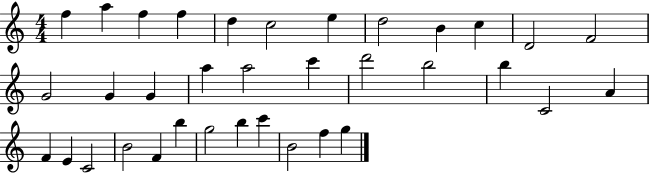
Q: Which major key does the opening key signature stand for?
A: C major